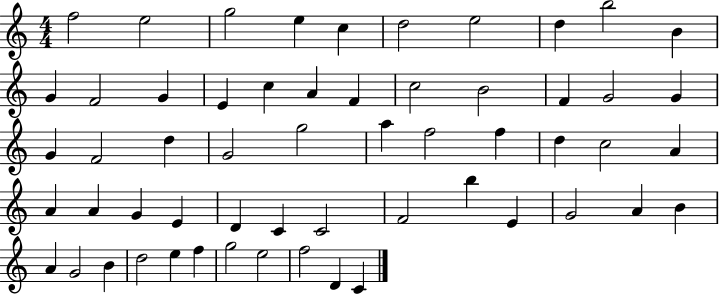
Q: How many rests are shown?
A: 0